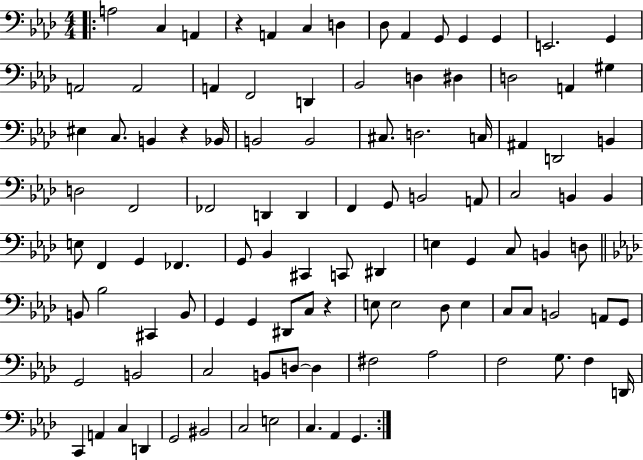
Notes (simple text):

A3/h C3/q A2/q R/q A2/q C3/q D3/q Db3/e Ab2/q G2/e G2/q G2/q E2/h. G2/q A2/h A2/h A2/q F2/h D2/q Bb2/h D3/q D#3/q D3/h A2/q G#3/q E#3/q C3/e. B2/q R/q Bb2/s B2/h B2/h C#3/e. D3/h. C3/s A#2/q D2/h B2/q D3/h F2/h Fb2/h D2/q D2/q F2/q G2/e B2/h A2/e C3/h B2/q B2/q E3/e F2/q G2/q Fb2/q. G2/e Bb2/q C#2/q C2/e D#2/q E3/q G2/q C3/e B2/q D3/e B2/e Bb3/h C#2/q B2/e G2/q G2/q D#2/e C3/e R/q E3/e E3/h Db3/e E3/q C3/e C3/e B2/h A2/e G2/e G2/h B2/h C3/h B2/e D3/e D3/q F#3/h Ab3/h F3/h G3/e. F3/q D2/s C2/q A2/q C3/q D2/q G2/h B#2/h C3/h E3/h C3/q. Ab2/q G2/q.